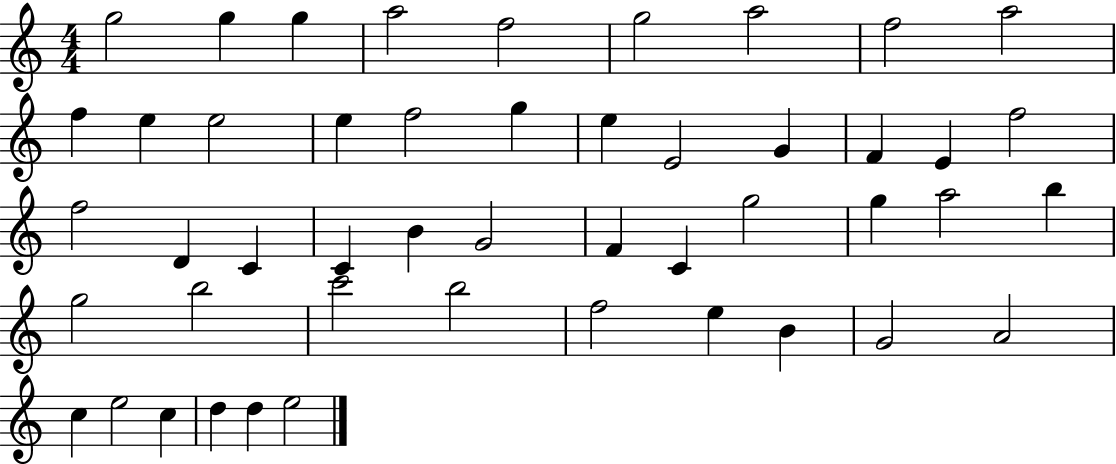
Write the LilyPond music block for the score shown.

{
  \clef treble
  \numericTimeSignature
  \time 4/4
  \key c \major
  g''2 g''4 g''4 | a''2 f''2 | g''2 a''2 | f''2 a''2 | \break f''4 e''4 e''2 | e''4 f''2 g''4 | e''4 e'2 g'4 | f'4 e'4 f''2 | \break f''2 d'4 c'4 | c'4 b'4 g'2 | f'4 c'4 g''2 | g''4 a''2 b''4 | \break g''2 b''2 | c'''2 b''2 | f''2 e''4 b'4 | g'2 a'2 | \break c''4 e''2 c''4 | d''4 d''4 e''2 | \bar "|."
}